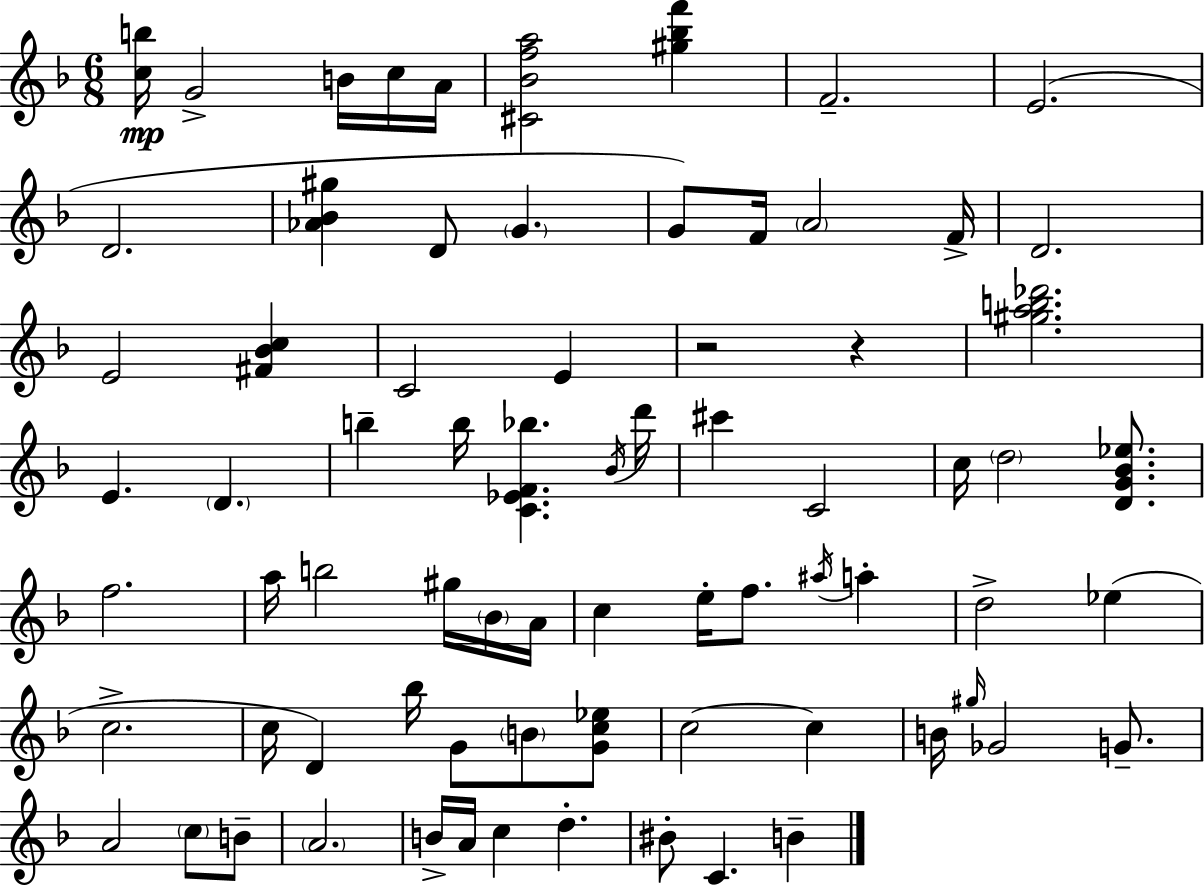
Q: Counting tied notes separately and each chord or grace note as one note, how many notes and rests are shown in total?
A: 74